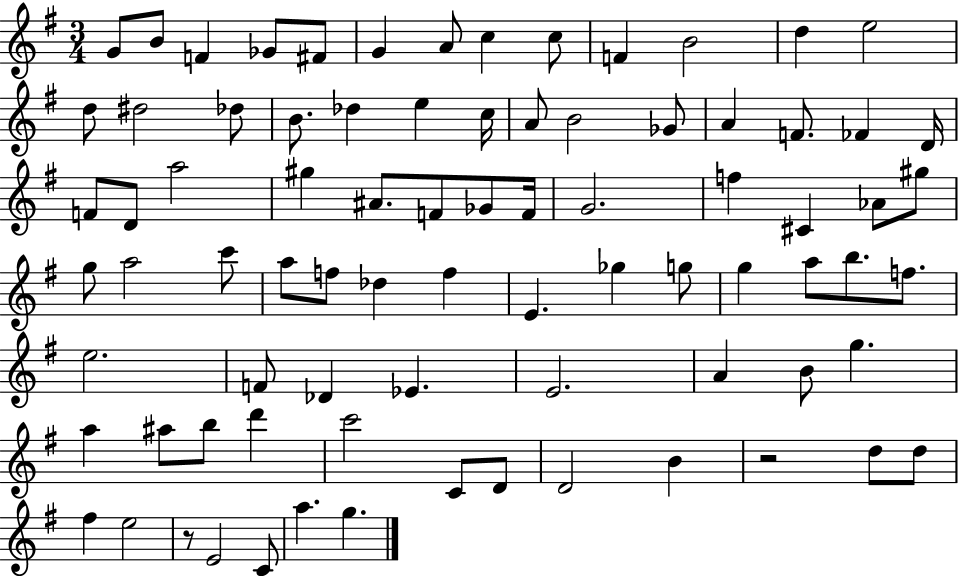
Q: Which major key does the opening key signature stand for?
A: G major